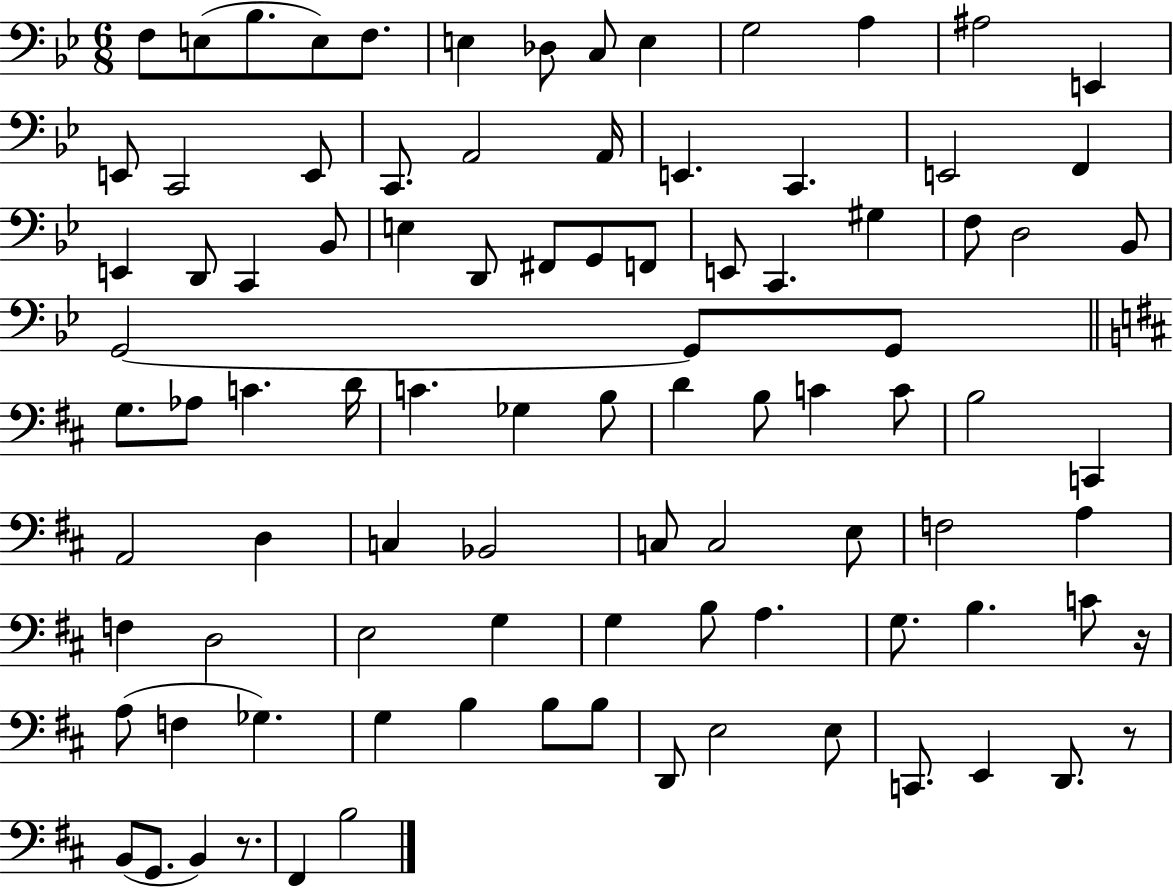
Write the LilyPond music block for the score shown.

{
  \clef bass
  \numericTimeSignature
  \time 6/8
  \key bes \major
  f8 e8( bes8. e8) f8. | e4 des8 c8 e4 | g2 a4 | ais2 e,4 | \break e,8 c,2 e,8 | c,8. a,2 a,16 | e,4. c,4. | e,2 f,4 | \break e,4 d,8 c,4 bes,8 | e4 d,8 fis,8 g,8 f,8 | e,8 c,4. gis4 | f8 d2 bes,8 | \break g,2~ g,8 g,8 | \bar "||" \break \key d \major g8. aes8 c'4. d'16 | c'4. ges4 b8 | d'4 b8 c'4 c'8 | b2 c,4 | \break a,2 d4 | c4 bes,2 | c8 c2 e8 | f2 a4 | \break f4 d2 | e2 g4 | g4 b8 a4. | g8. b4. c'8 r16 | \break a8( f4 ges4.) | g4 b4 b8 b8 | d,8 e2 e8 | c,8. e,4 d,8. r8 | \break b,8( g,8. b,4) r8. | fis,4 b2 | \bar "|."
}